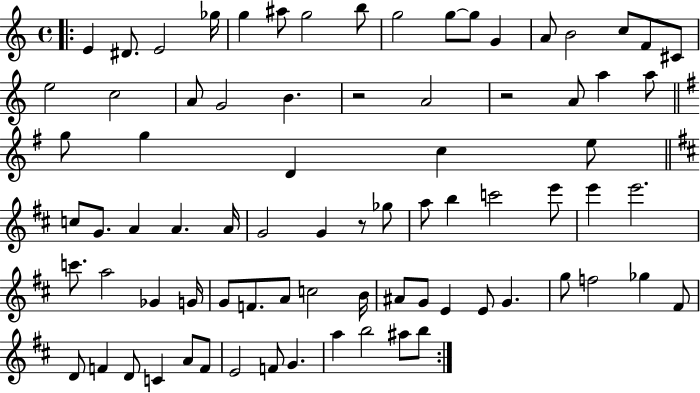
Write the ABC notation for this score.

X:1
T:
M:C
L:1/8
K:C
|: E2 ^D3/2 E4 _g/2 | g2 ^a g4 b | g4 g- g G2 | A B4 c F ^C |
e4 c4 | A G4 B3 | z4 A4 | z4 A a2 a ||
K:Em
g g2 D2 c2 e ||
K:D
=c G3/2 A2 A3 A/2 | G4 G2 z _g | a b2 =c'4 e' | e'2 e'6 |
=c'3/2 a4 _G2 =G/2 | G =F3/2 A =c4 B/2 | ^A G E2 E G3 | g =f4 _g2 ^F |
D =F2 D =C2 A =F | E4 =F G3 | a2 b4 ^a b :|